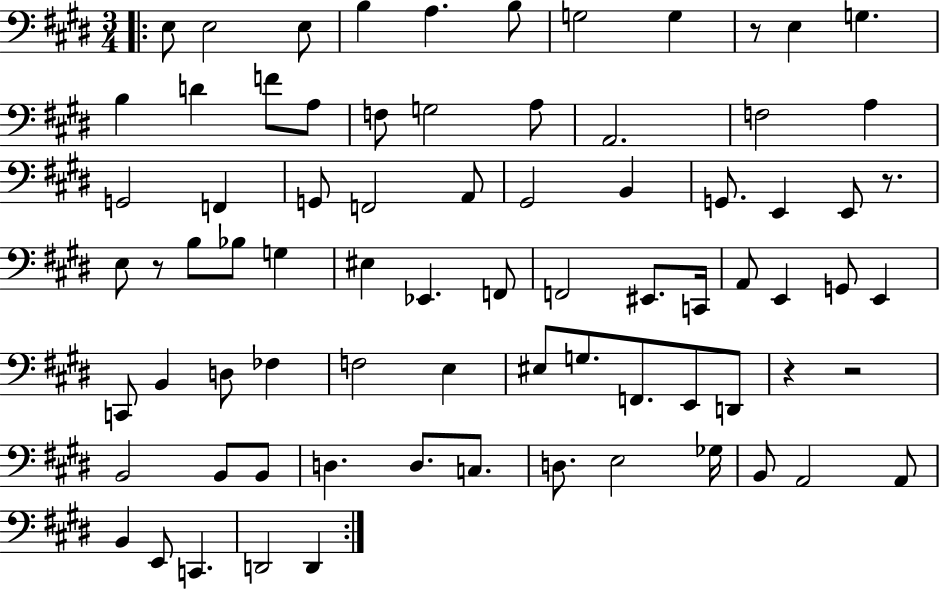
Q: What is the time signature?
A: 3/4